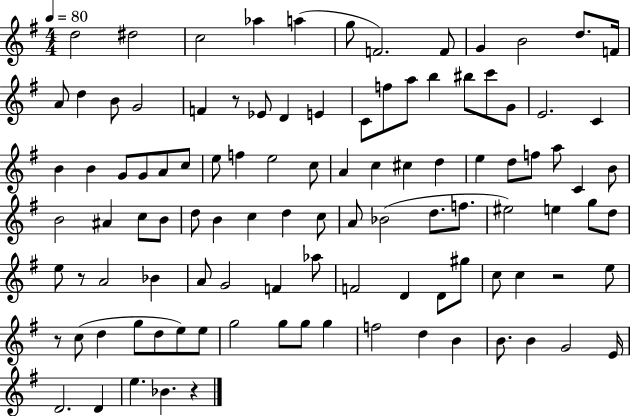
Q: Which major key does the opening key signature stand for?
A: G major